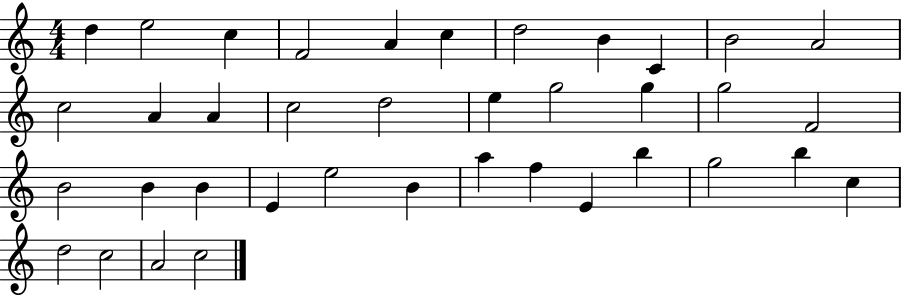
D5/q E5/h C5/q F4/h A4/q C5/q D5/h B4/q C4/q B4/h A4/h C5/h A4/q A4/q C5/h D5/h E5/q G5/h G5/q G5/h F4/h B4/h B4/q B4/q E4/q E5/h B4/q A5/q F5/q E4/q B5/q G5/h B5/q C5/q D5/h C5/h A4/h C5/h